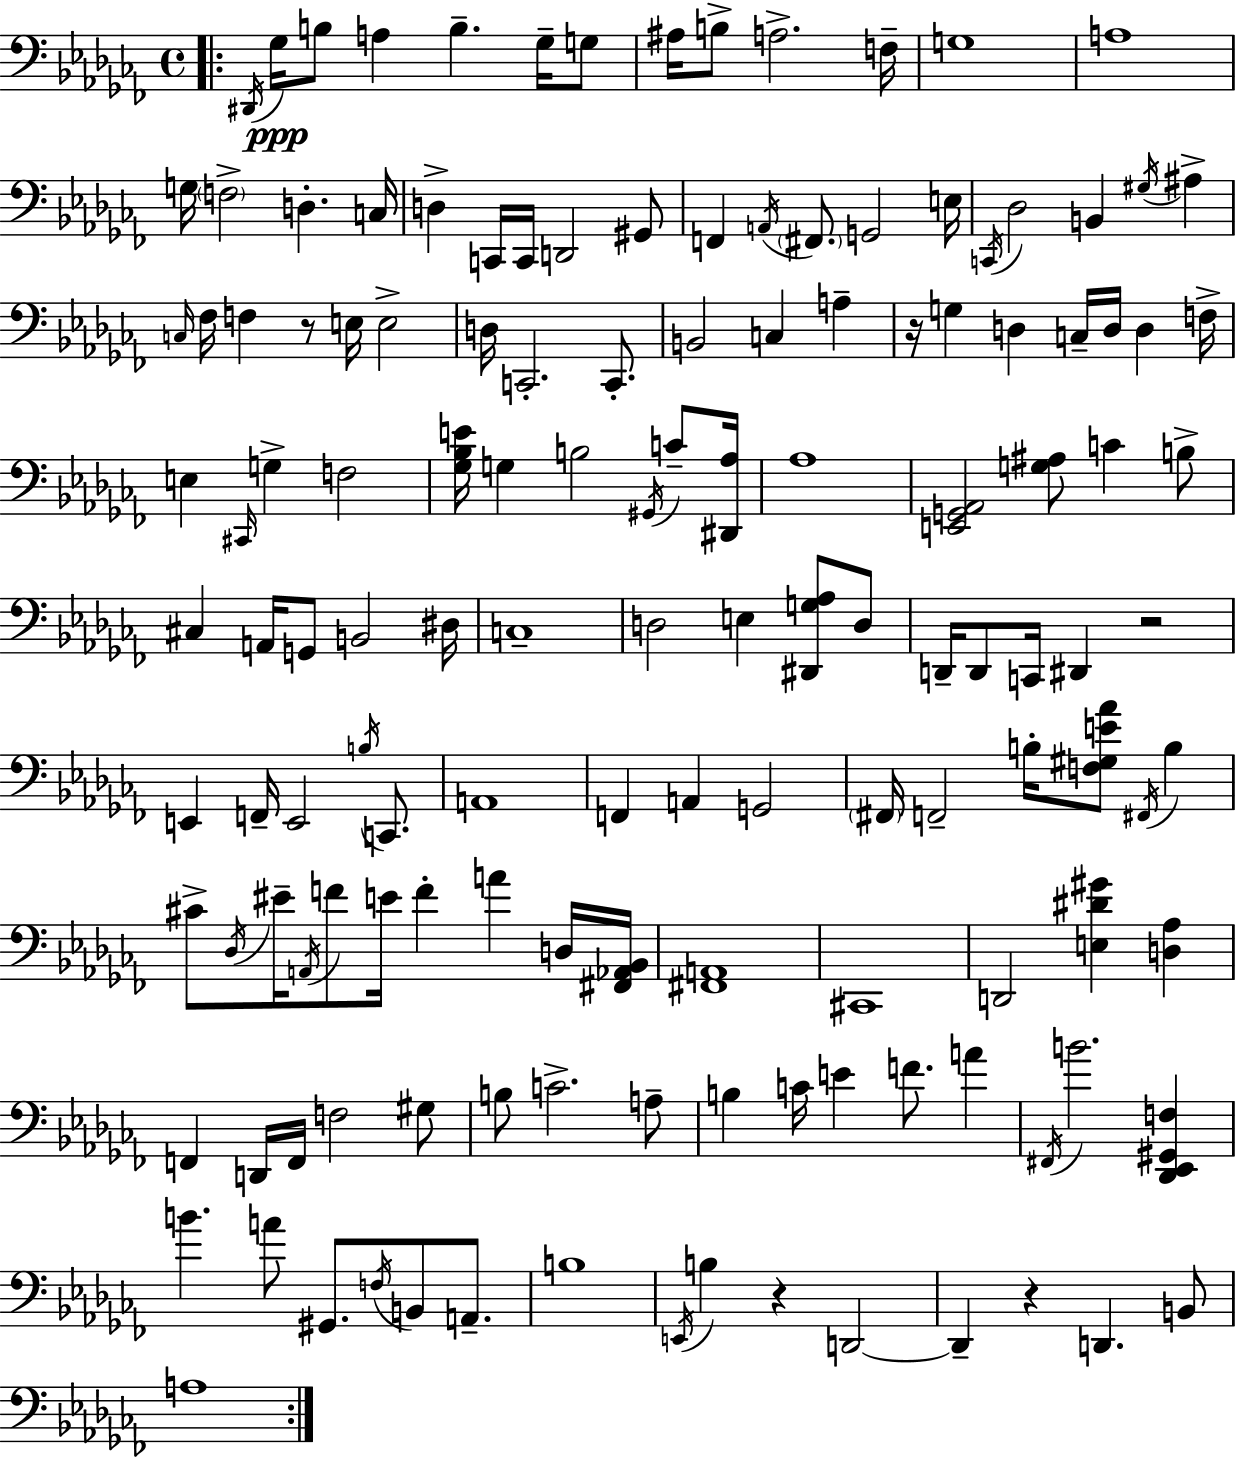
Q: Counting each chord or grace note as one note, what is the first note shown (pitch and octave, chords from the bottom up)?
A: D#2